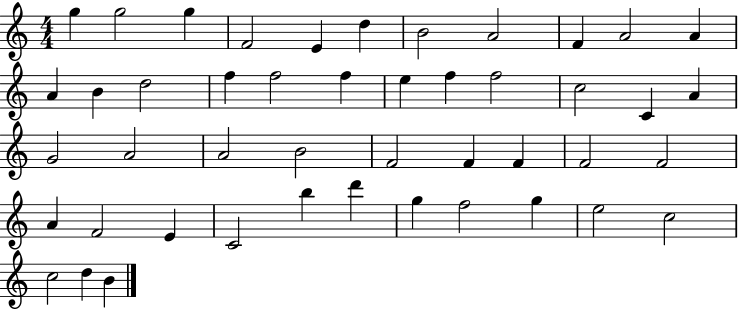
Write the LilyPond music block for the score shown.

{
  \clef treble
  \numericTimeSignature
  \time 4/4
  \key c \major
  g''4 g''2 g''4 | f'2 e'4 d''4 | b'2 a'2 | f'4 a'2 a'4 | \break a'4 b'4 d''2 | f''4 f''2 f''4 | e''4 f''4 f''2 | c''2 c'4 a'4 | \break g'2 a'2 | a'2 b'2 | f'2 f'4 f'4 | f'2 f'2 | \break a'4 f'2 e'4 | c'2 b''4 d'''4 | g''4 f''2 g''4 | e''2 c''2 | \break c''2 d''4 b'4 | \bar "|."
}